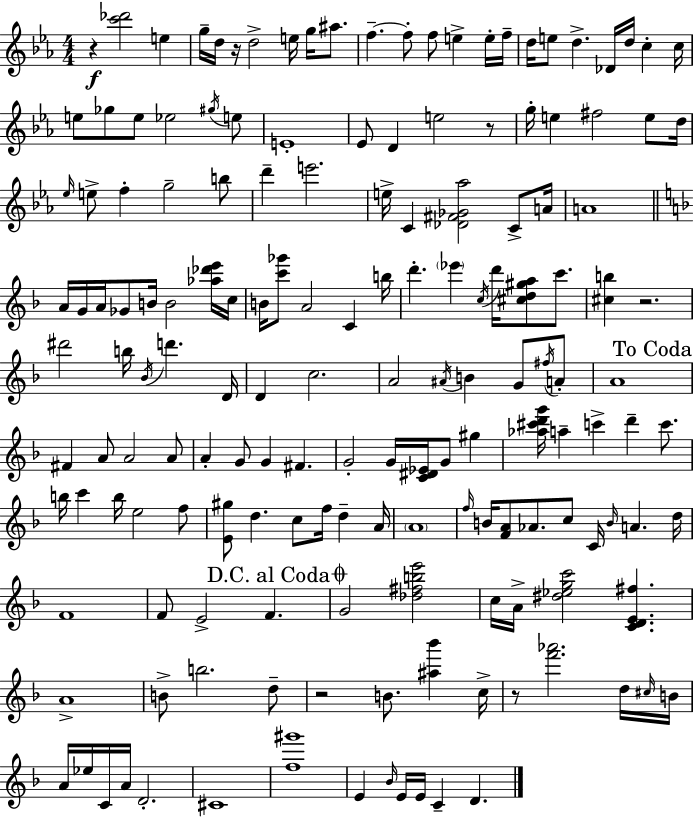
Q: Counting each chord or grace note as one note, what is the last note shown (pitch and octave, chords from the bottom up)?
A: D4